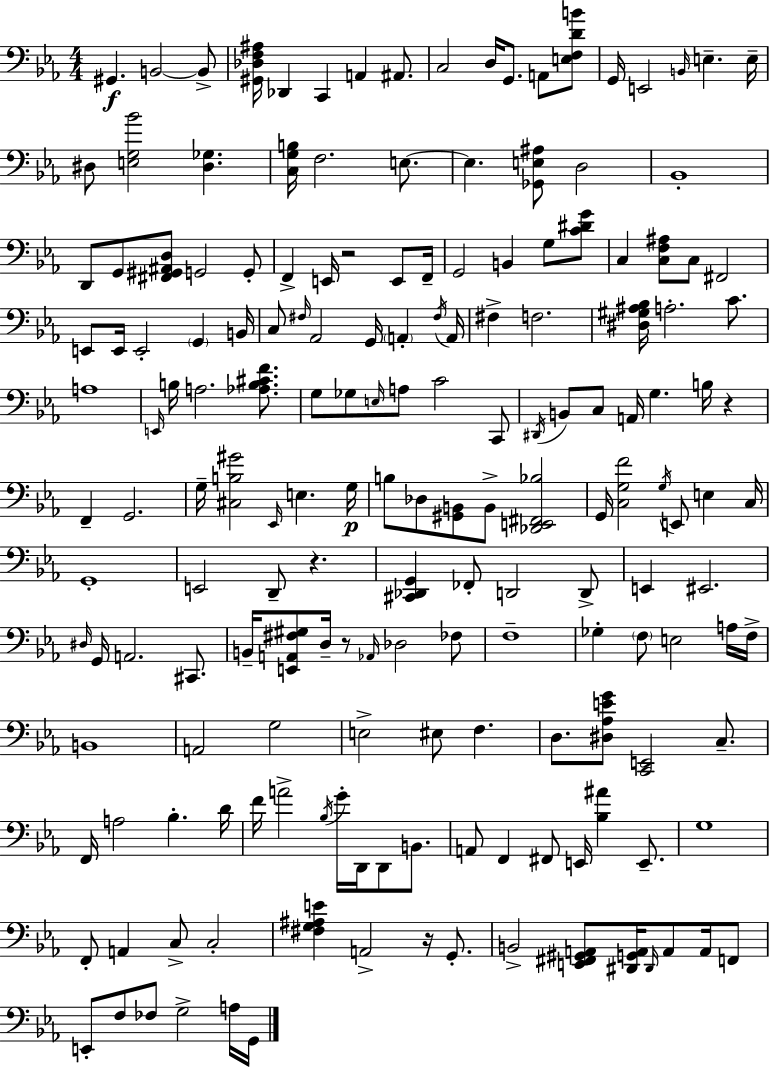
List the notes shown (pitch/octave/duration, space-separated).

G#2/q. B2/h B2/e [G#2,Db3,F3,A#3]/s Db2/q C2/q A2/q A#2/e. C3/h D3/s G2/e. A2/e [E3,F3,D4,B4]/e G2/s E2/h {B2/s} E3/q. E3/s D#3/e [E3,G3,Bb4]/h [D#3,Gb3]/q. [C3,G3,B3]/s F3/h. E3/e. E3/q. [Gb2,E3,A#3]/e D3/h Bb2/w D2/e G2/e [F#2,G#2,A#2,D3]/e G2/h G2/e F2/q E2/s R/h E2/e F2/s G2/h B2/q G3/e [C4,D#4,G4]/e C3/q [C3,F3,A#3]/e C3/e F#2/h E2/e E2/s E2/h G2/q B2/s C3/e {F#3/s} Ab2/h G2/s A2/q {F#3/s} A2/s F#3/q F3/h. [D#3,G#3,A#3,Bb3]/s A3/h. C4/e. A3/w {E2/s} B3/s A3/h. [Ab3,B3,C#4,F4]/e. G3/e Gb3/e {E3/s} A3/e C4/h C2/e {D#2/s} B2/e C3/e A2/s G3/q. B3/s R/q F2/q G2/h. G3/s [C#3,B3,G#4]/h {Eb2/s} E3/q. G3/s B3/e Db3/e [G#2,B2]/e B2/e [Db2,E2,F#2,Bb3]/h G2/s [C3,G3,F4]/h {G3/s} E2/e E3/q C3/s G2/w E2/h D2/e R/q. [C#2,Db2,G2]/q Fb2/e D2/h D2/e E2/q E#2/h. {D#3/s} G2/s A2/h. C#2/e. B2/s [E2,A2,F#3,G#3]/e D3/s R/e {Ab2/s} Db3/h Fb3/e F3/w Gb3/q F3/e E3/h A3/s F3/s B2/w A2/h G3/h E3/h E#3/e F3/q. D3/e. [D#3,Ab3,E4,G4]/e [C2,E2]/h C3/e. F2/s A3/h Bb3/q. D4/s F4/s A4/h {Bb3/s} G4/s D2/s D2/e B2/e. A2/e F2/q F#2/e E2/s [Bb3,A#4]/q E2/e. G3/w F2/e A2/q C3/e C3/h [F#3,G3,A#3,E4]/q A2/h R/s G2/e. B2/h [E2,F#2,G#2,A2]/e [D#2,G2,A2]/s {D#2/s} A2/e A2/s F2/e E2/e F3/e Fb3/e G3/h A3/s G2/s